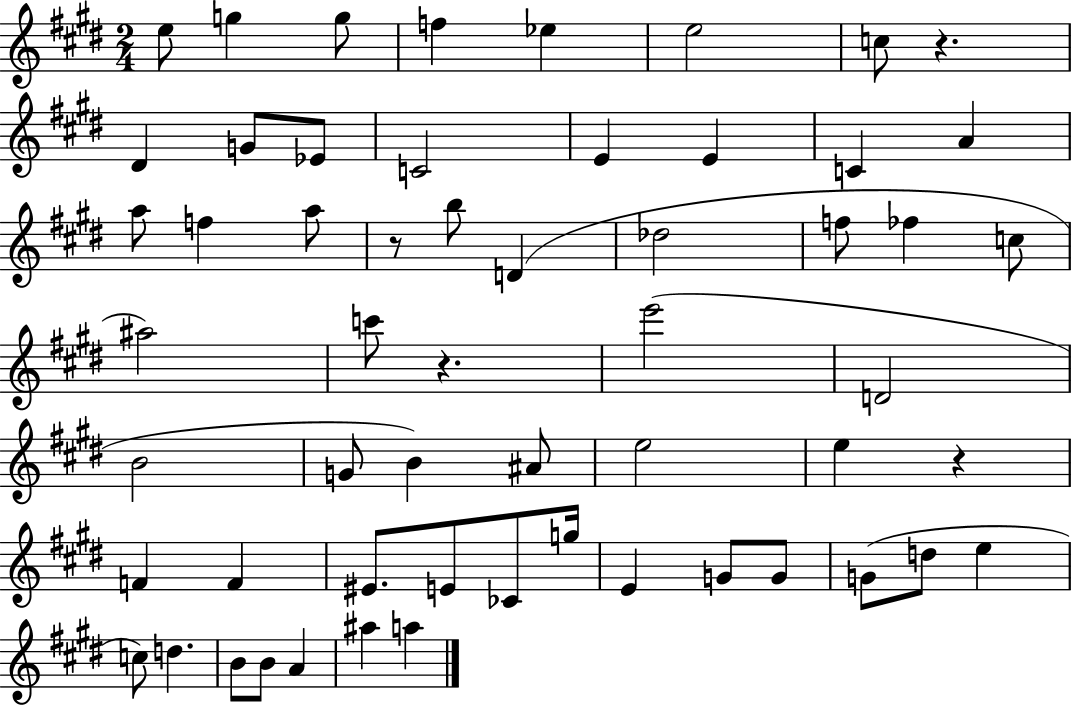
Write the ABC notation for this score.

X:1
T:
M:2/4
L:1/8
K:E
e =g2 =g | =f2 _e2 | e4 | =c z3 |
D2 =G _E | =C4 | E2 E2 | =C2 A2 |
a =f2 a | z b (=D2 | _d4 | =f _f2 =c |
^a4) | =c' z3 | (e'4 | =D4 |
B4 | =G B2) ^A | e4 | e2 z2 |
=F2 =F2 | ^E3/2 =E _C =g/2 | E2 =G =G | (=G =d e2 |
=c) =d3 | B B A2 | ^a2 =a2 |]